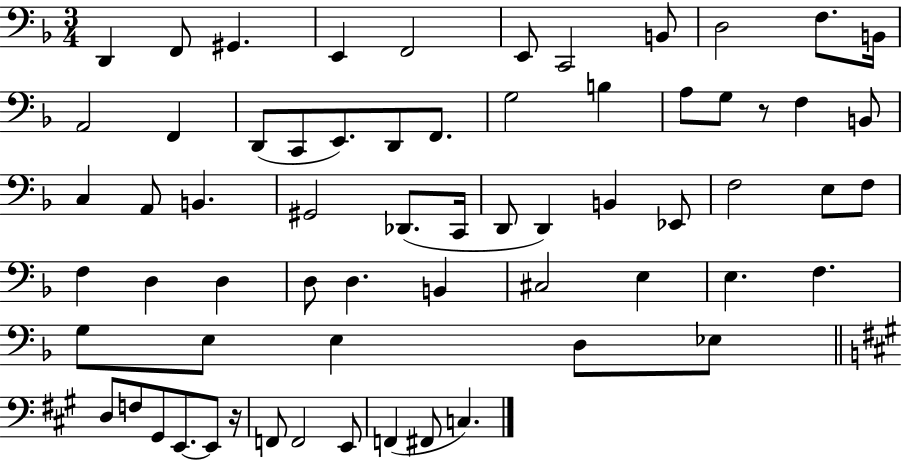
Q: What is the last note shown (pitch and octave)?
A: C3